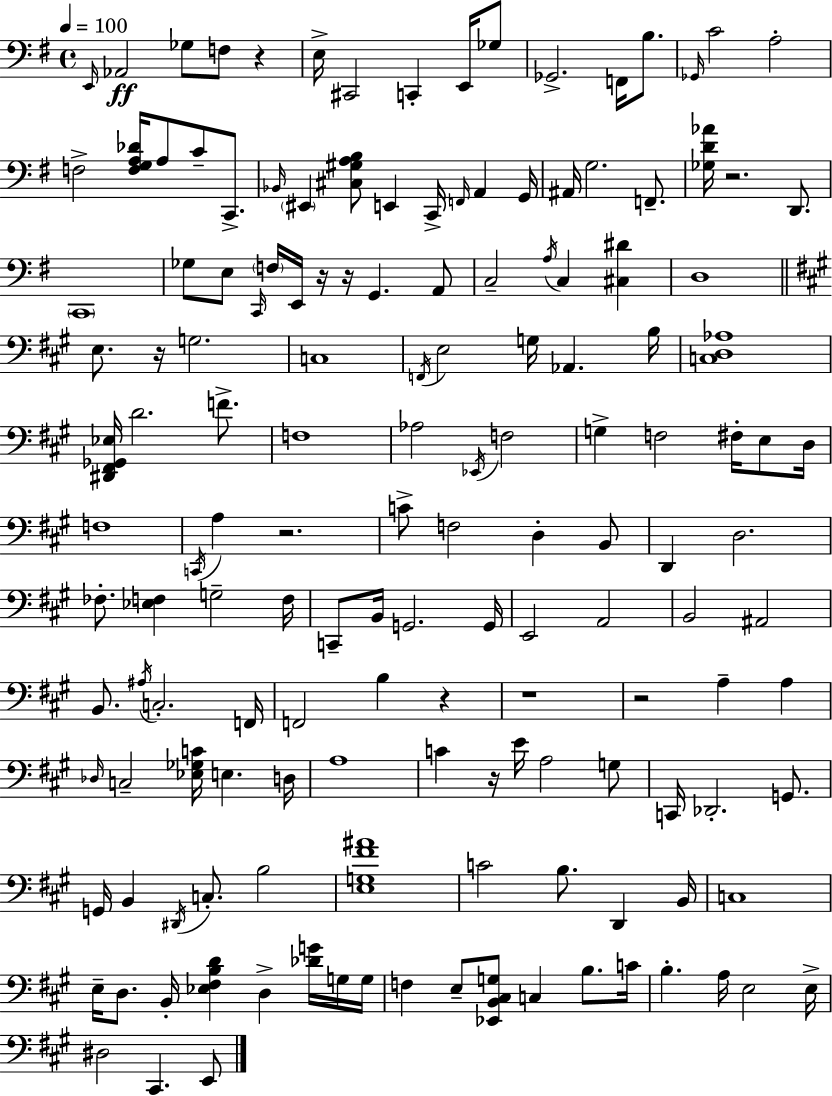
{
  \clef bass
  \time 4/4
  \defaultTimeSignature
  \key e \minor
  \tempo 4 = 100
  \grace { e,16 }\ff aes,2 ges8 f8 r4 | e16-> cis,2 c,4-. e,16 ges8 | ges,2.-> f,16 b8. | \grace { ges,16 } c'2 a2-. | \break f2-> <f g a des'>16 a8 c'8-- c,8.-> | \grace { bes,16 } \parenthesize eis,4 <cis gis a b>8 e,4 c,16-> \grace { f,16 } a,4 g,16 | ais,16 g2. f,8.-- | <ges d' aes'>16 r2. d,8. | \break \parenthesize c,1 | ges8 e8 \grace { c,16 } \parenthesize f16 e,16 r16 r16 g,4. a,8 | c2-- \acciaccatura { a16 } c4 <cis dis'>4 | d1 | \break \bar "||" \break \key a \major e8. r16 g2. | c1 | \acciaccatura { f,16 } e2 g16 aes,4. b16 | <c d aes>1 | \break <dis, fis, ges, ees>16 d'2. f'8.-> | f1 | aes2 \acciaccatura { ees,16 } f2 | g4-> f2 fis16-. e8 d16 | \break f1 | \acciaccatura { c,16 } a4 r2. | c'8-> f2 d4-. b,8 | d,4 d2. | \break fes8.-. <ees f>4 g2-- f16 | c,8-- b,16 g,2. g,16 | e,2 a,2 | b,2 ais,2 | \break b,8. \acciaccatura { ais16 } c2.-. f,16 | f,2 b4 r4 | r1 | r2 a4-- a4 | \break \grace { des16 } c2-- <ees ges c'>16 e4. d16 | a1 | c'4 r16 e'16 a2 g8 | c,16 des,2.-. g,8. | \break g,16 b,4 \acciaccatura { dis,16 } c8.-. b2 | <e g fis' ais'>1 | c'2 b8. d,4 b,16 | c1 | \break e16-- d8. b,16-. <ees fis b d'>4 d4-> <des' g'>16 g16 g16 | f4 e8-- <ees, b, cis g>8 c4 b8. c'16 | b4.-. a16 e2 e16-> | dis2 cis,4. e,8 | \break \bar "|."
}